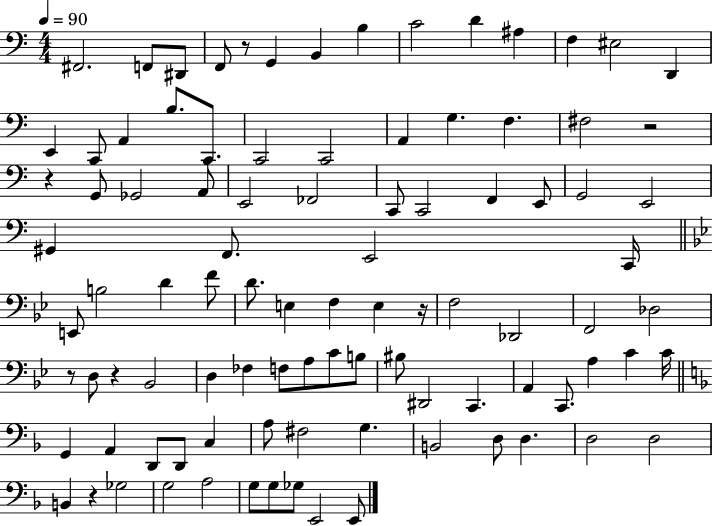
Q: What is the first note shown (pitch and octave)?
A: F#2